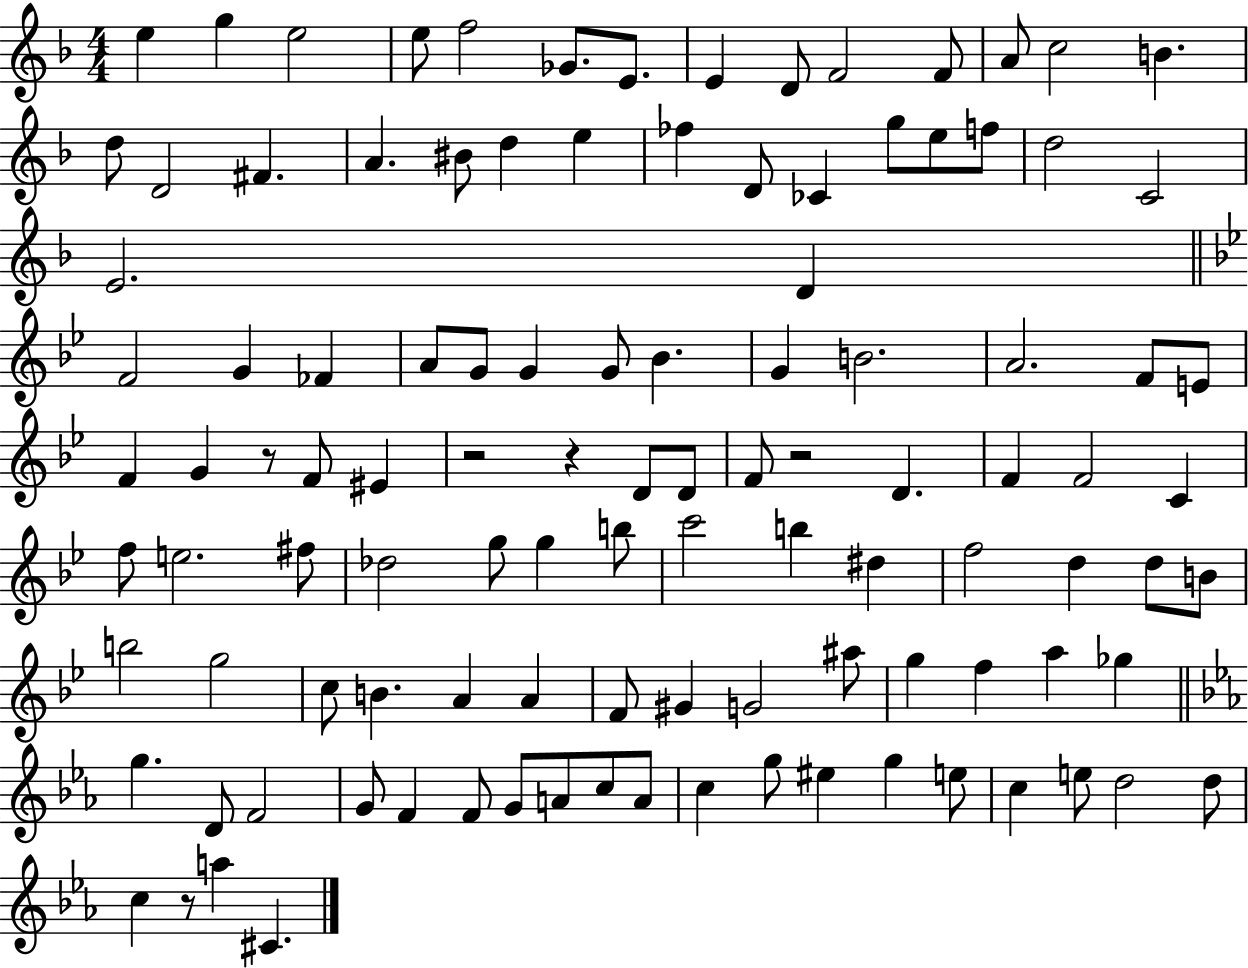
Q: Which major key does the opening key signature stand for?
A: F major